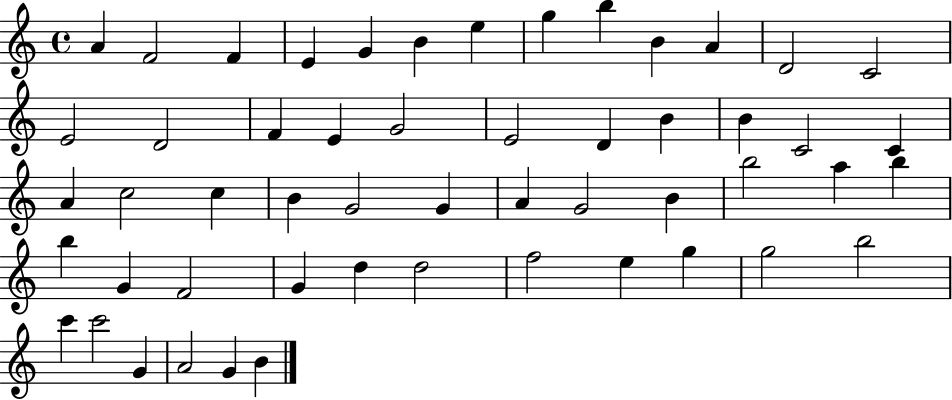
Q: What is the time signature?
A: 4/4